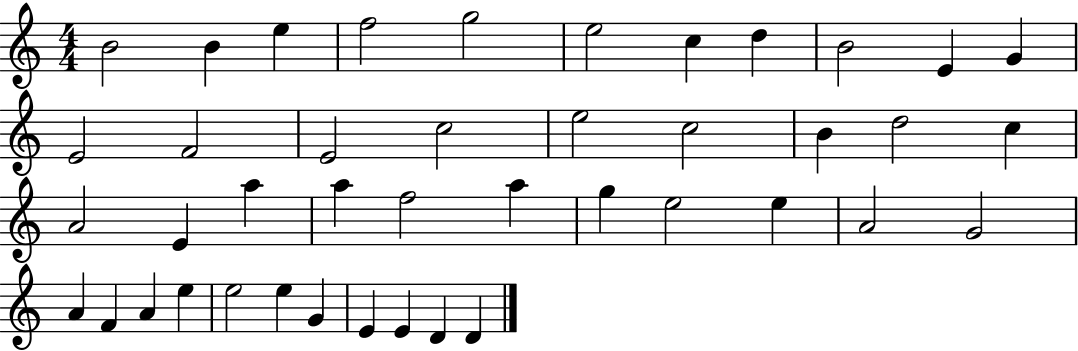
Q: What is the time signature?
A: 4/4